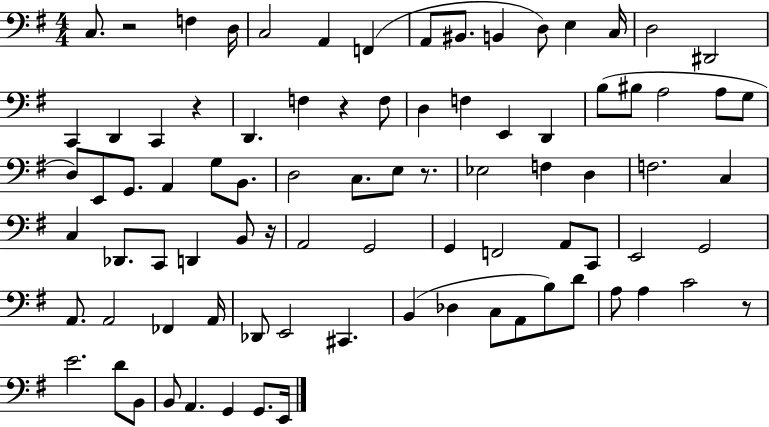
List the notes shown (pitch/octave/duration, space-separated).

C3/e. R/h F3/q D3/s C3/h A2/q F2/q A2/e B#2/e. B2/q D3/e E3/q C3/s D3/h D#2/h C2/q D2/q C2/q R/q D2/q. F3/q R/q F3/e D3/q F3/q E2/q D2/q B3/e B#3/e A3/h A3/e G3/e D3/e E2/e G2/e. A2/q G3/e B2/e. D3/h C3/e. E3/e R/e. Eb3/h F3/q D3/q F3/h. C3/q C3/q Db2/e. C2/e D2/q B2/e R/s A2/h G2/h G2/q F2/h A2/e C2/e E2/h G2/h A2/e. A2/h Fb2/q A2/s Db2/e E2/h C#2/q. B2/q Db3/q C3/e A2/e B3/e D4/e A3/e A3/q C4/h R/e E4/h. D4/e B2/e B2/e A2/q. G2/q G2/e. E2/s